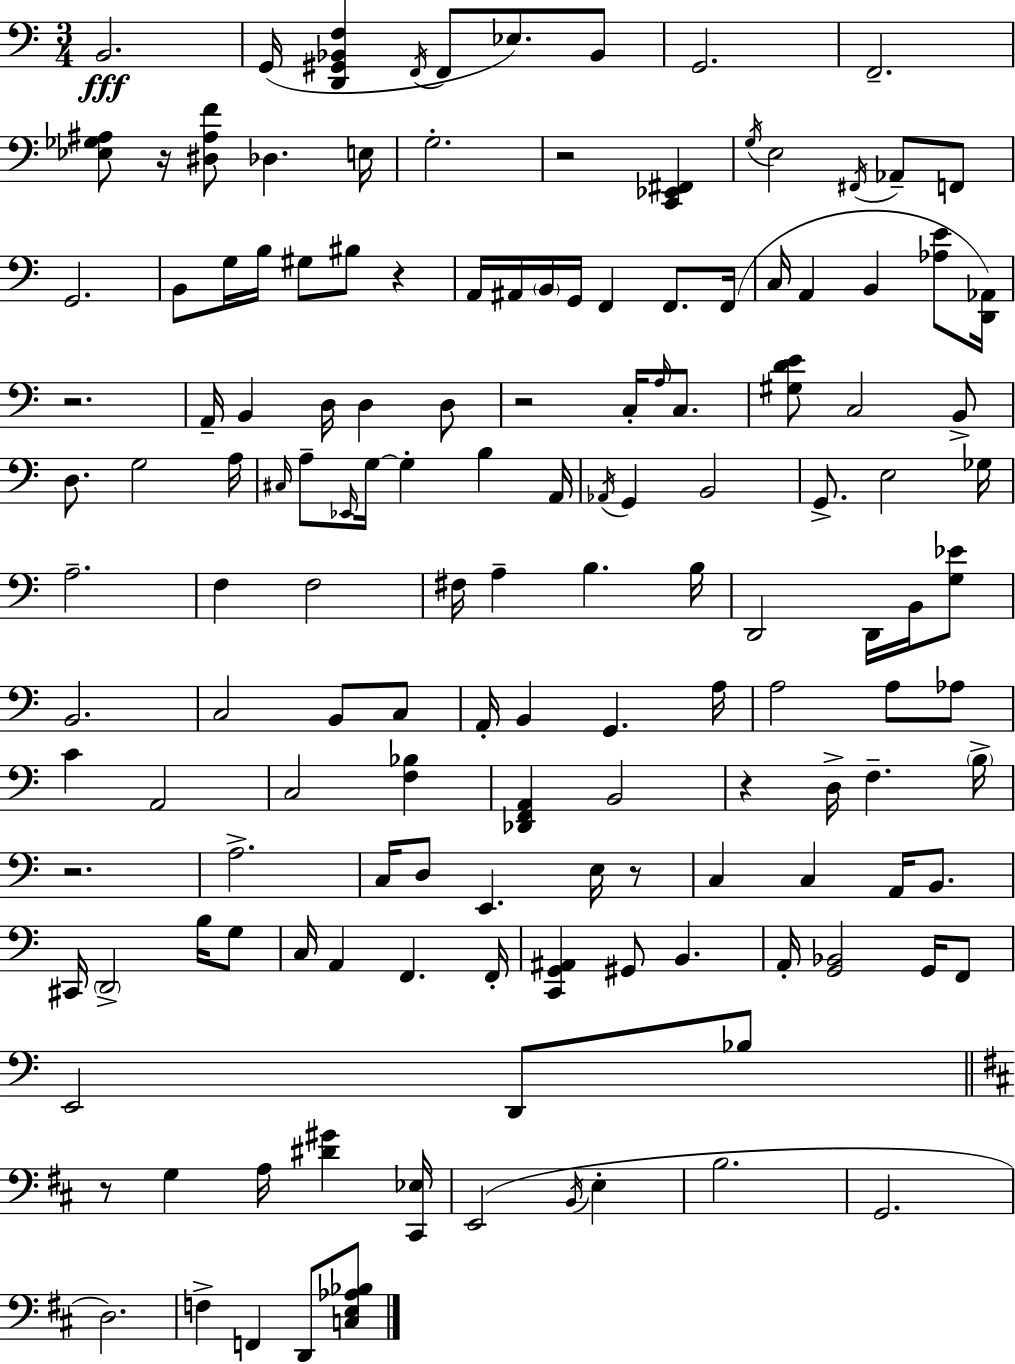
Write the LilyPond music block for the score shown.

{
  \clef bass
  \numericTimeSignature
  \time 3/4
  \key c \major
  b,2.\fff | g,16( <d, gis, bes, f>4 \acciaccatura { f,16 } f,8 ees8.) bes,8 | g,2. | f,2.-- | \break <ees ges ais>8 r16 <dis ais f'>8 des4. e16 | g2.-. | r2 <c, ees, fis,>4 | \acciaccatura { g16 } e2 \acciaccatura { fis,16 } aes,8-- f,8 | \break g,2. | b,8 g16 b16 gis8 bis8 r4 | a,16 ais,16 \parenthesize b,16 g,16 f,4 f,8. f,16( | c16 a,4 b,4 <aes e'>8 <d, aes,>16) | \break r2. | a,16-- b,4 d16 d4 d8 | r2 c16-. \grace { a16 } c8. | <gis d' e'>8 c2 b,8-> | \break d8. g2 a16 | \grace { cis16 } a8-- \grace { ees,16 } g16~ g4-. b4 a,16 | \acciaccatura { aes,16 } g,4 b,2 | g,8.-> e2 ges16 | \break a2.-- | f4 f2 | fis16 a4-- b4. b16 | d,2 d,16 b,16 <g ees'>8 | \break b,2. | c2 b,8 c8 | a,16-. b,4 g,4. a16 | a2 a8 aes8 | \break c'4 a,2 | c2 <f bes>4 | <des, f, a,>4 b,2 | r4 d16-> f4.-- \parenthesize b16-> | \break r2. | a2.-> | c16 d8 e,4. e16 r8 | c4 c4 a,16 b,8. | \break cis,16 \parenthesize d,2-> b16 g8 | c16 a,4 f,4. f,16-. | <c, g, ais,>4 gis,8 b,4. | a,16-. <g, bes,>2 g,16 f,8 | \break e,2 d,8 bes8 | \bar "||" \break \key d \major r8 g4 a16 <dis' gis'>4 <cis, ees>16 | e,2( \acciaccatura { b,16 } e4-. | b2. | g,2. | \break d2.) | f4-> f,4 d,8 <c e aes bes>8 | \bar "|."
}